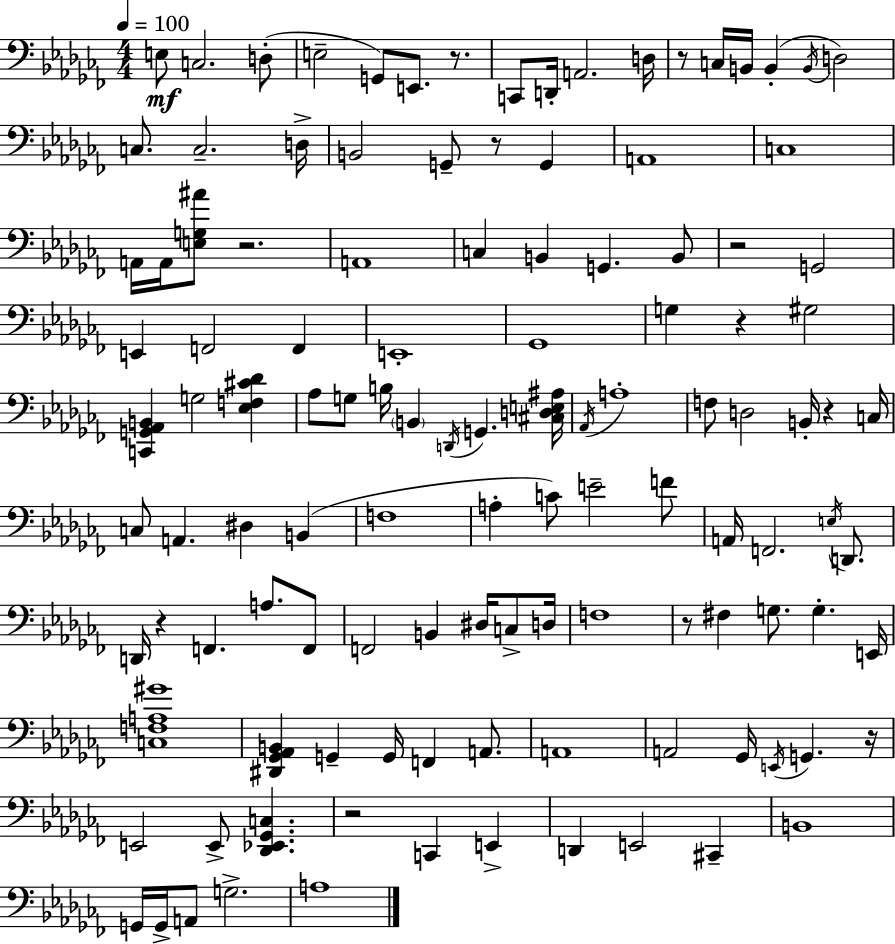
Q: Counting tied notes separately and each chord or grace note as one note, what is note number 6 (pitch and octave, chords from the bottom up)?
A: E2